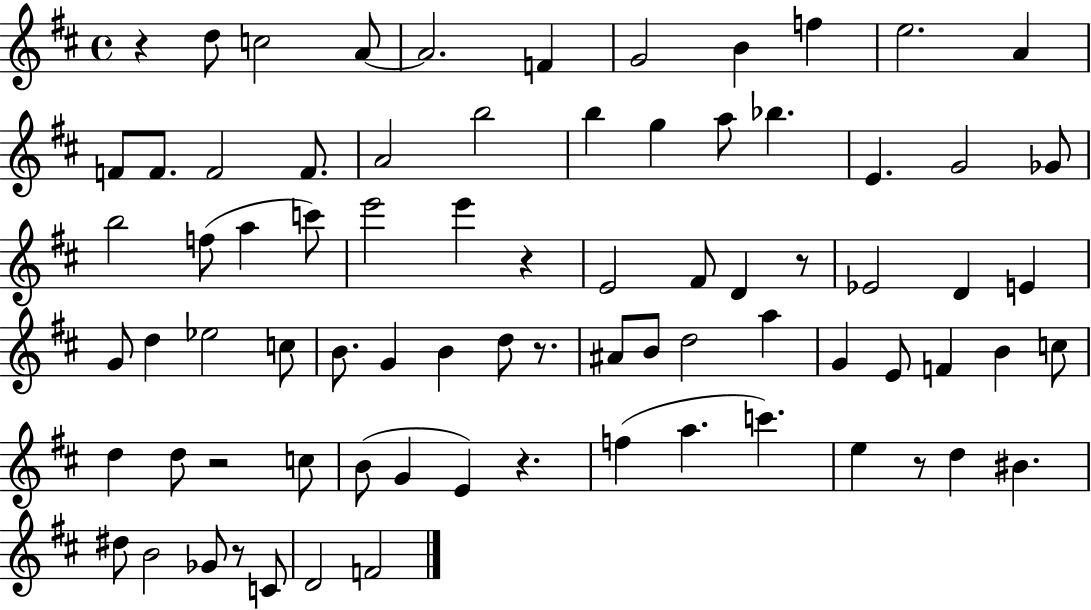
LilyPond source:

{
  \clef treble
  \time 4/4
  \defaultTimeSignature
  \key d \major
  r4 d''8 c''2 a'8~ | a'2. f'4 | g'2 b'4 f''4 | e''2. a'4 | \break f'8 f'8. f'2 f'8. | a'2 b''2 | b''4 g''4 a''8 bes''4. | e'4. g'2 ges'8 | \break b''2 f''8( a''4 c'''8) | e'''2 e'''4 r4 | e'2 fis'8 d'4 r8 | ees'2 d'4 e'4 | \break g'8 d''4 ees''2 c''8 | b'8. g'4 b'4 d''8 r8. | ais'8 b'8 d''2 a''4 | g'4 e'8 f'4 b'4 c''8 | \break d''4 d''8 r2 c''8 | b'8( g'4 e'4) r4. | f''4( a''4. c'''4.) | e''4 r8 d''4 bis'4. | \break dis''8 b'2 ges'8 r8 c'8 | d'2 f'2 | \bar "|."
}